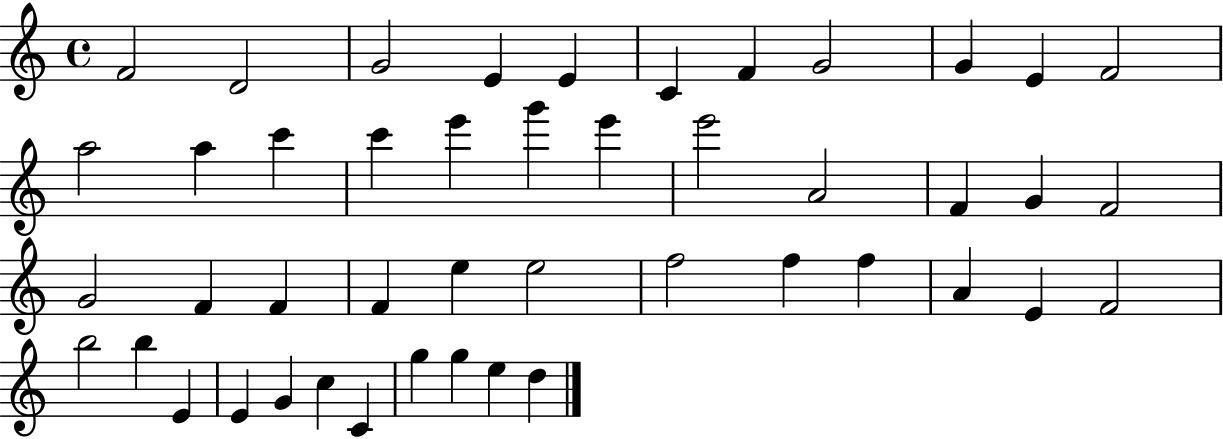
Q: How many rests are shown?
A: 0